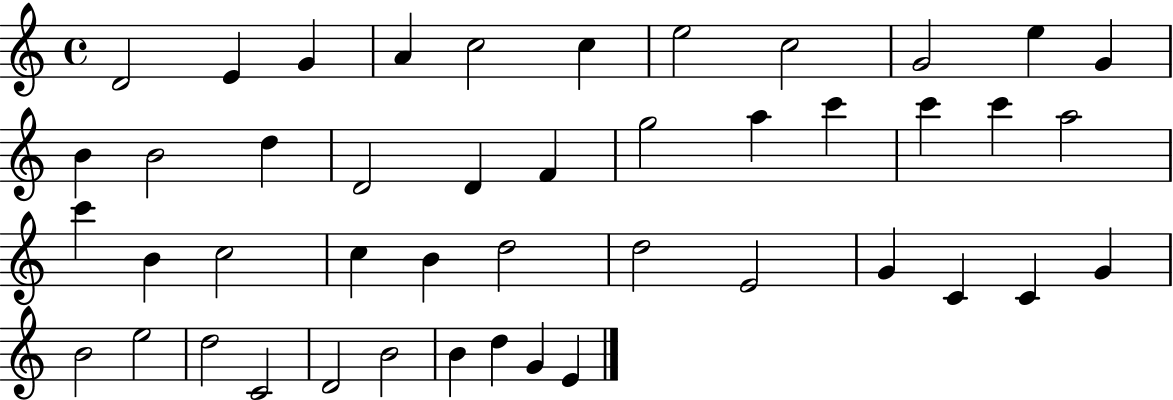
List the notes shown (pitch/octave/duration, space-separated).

D4/h E4/q G4/q A4/q C5/h C5/q E5/h C5/h G4/h E5/q G4/q B4/q B4/h D5/q D4/h D4/q F4/q G5/h A5/q C6/q C6/q C6/q A5/h C6/q B4/q C5/h C5/q B4/q D5/h D5/h E4/h G4/q C4/q C4/q G4/q B4/h E5/h D5/h C4/h D4/h B4/h B4/q D5/q G4/q E4/q